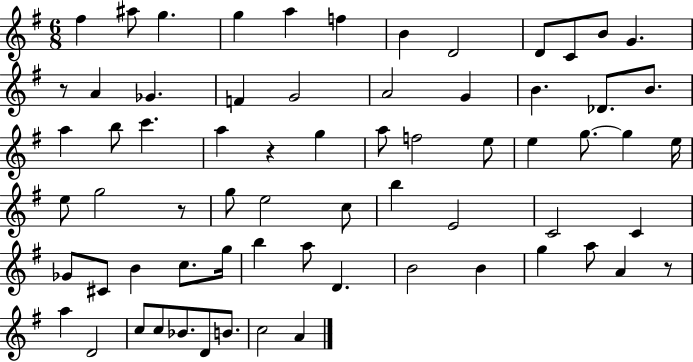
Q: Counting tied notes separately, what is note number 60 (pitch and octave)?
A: Bb4